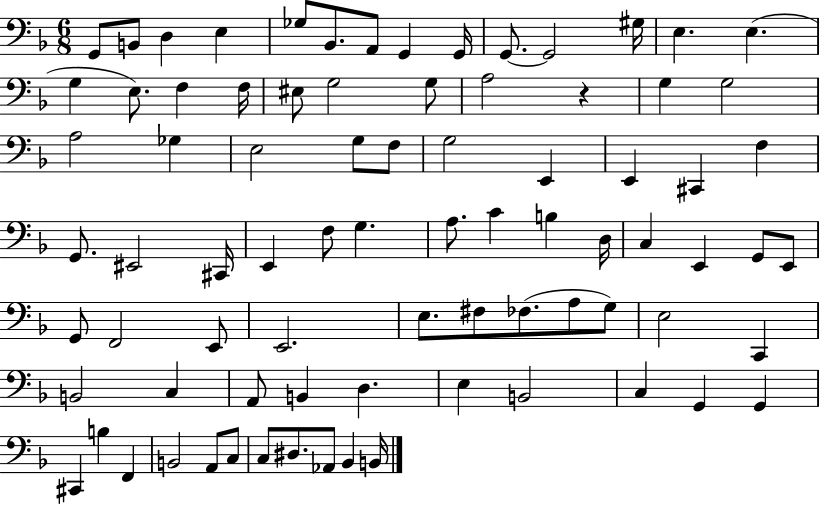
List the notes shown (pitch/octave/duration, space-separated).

G2/e B2/e D3/q E3/q Gb3/e Bb2/e. A2/e G2/q G2/s G2/e. G2/h G#3/s E3/q. E3/q. G3/q E3/e. F3/q F3/s E#3/e G3/h G3/e A3/h R/q G3/q G3/h A3/h Gb3/q E3/h G3/e F3/e G3/h E2/q E2/q C#2/q F3/q G2/e. E#2/h C#2/s E2/q F3/e G3/q. A3/e. C4/q B3/q D3/s C3/q E2/q G2/e E2/e G2/e F2/h E2/e E2/h. E3/e. F#3/e Fb3/e. A3/e G3/e E3/h C2/q B2/h C3/q A2/e B2/q D3/q. E3/q B2/h C3/q G2/q G2/q C#2/q B3/q F2/q B2/h A2/e C3/e C3/e D#3/e. Ab2/e Bb2/q B2/s